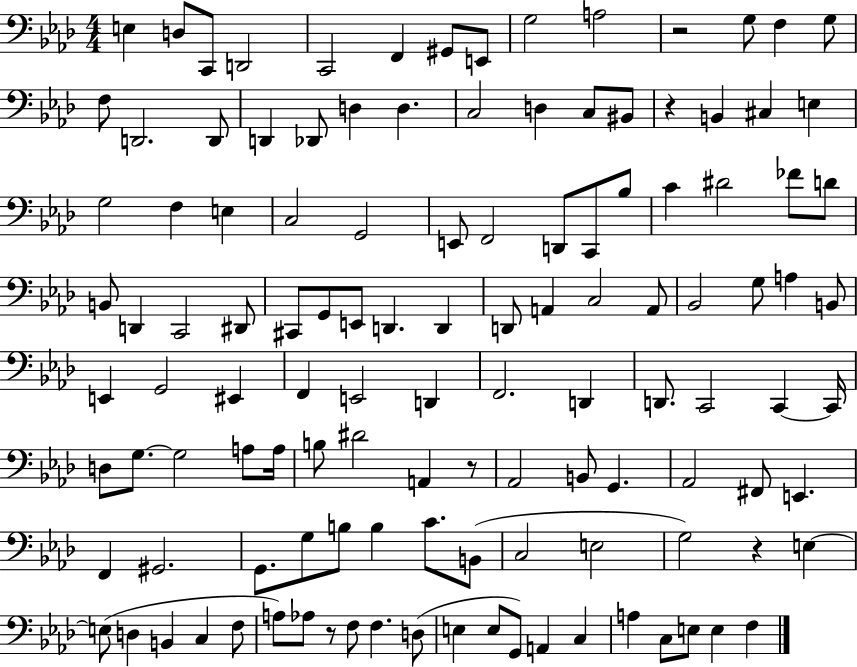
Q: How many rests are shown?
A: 5